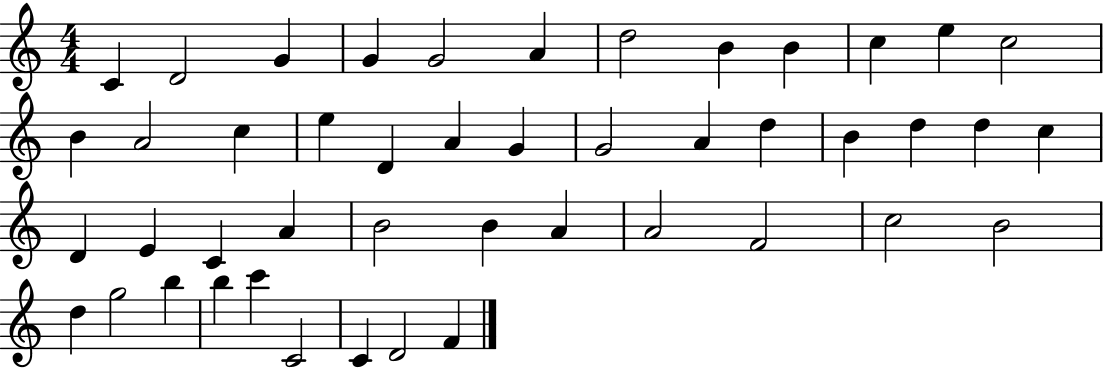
{
  \clef treble
  \numericTimeSignature
  \time 4/4
  \key c \major
  c'4 d'2 g'4 | g'4 g'2 a'4 | d''2 b'4 b'4 | c''4 e''4 c''2 | \break b'4 a'2 c''4 | e''4 d'4 a'4 g'4 | g'2 a'4 d''4 | b'4 d''4 d''4 c''4 | \break d'4 e'4 c'4 a'4 | b'2 b'4 a'4 | a'2 f'2 | c''2 b'2 | \break d''4 g''2 b''4 | b''4 c'''4 c'2 | c'4 d'2 f'4 | \bar "|."
}